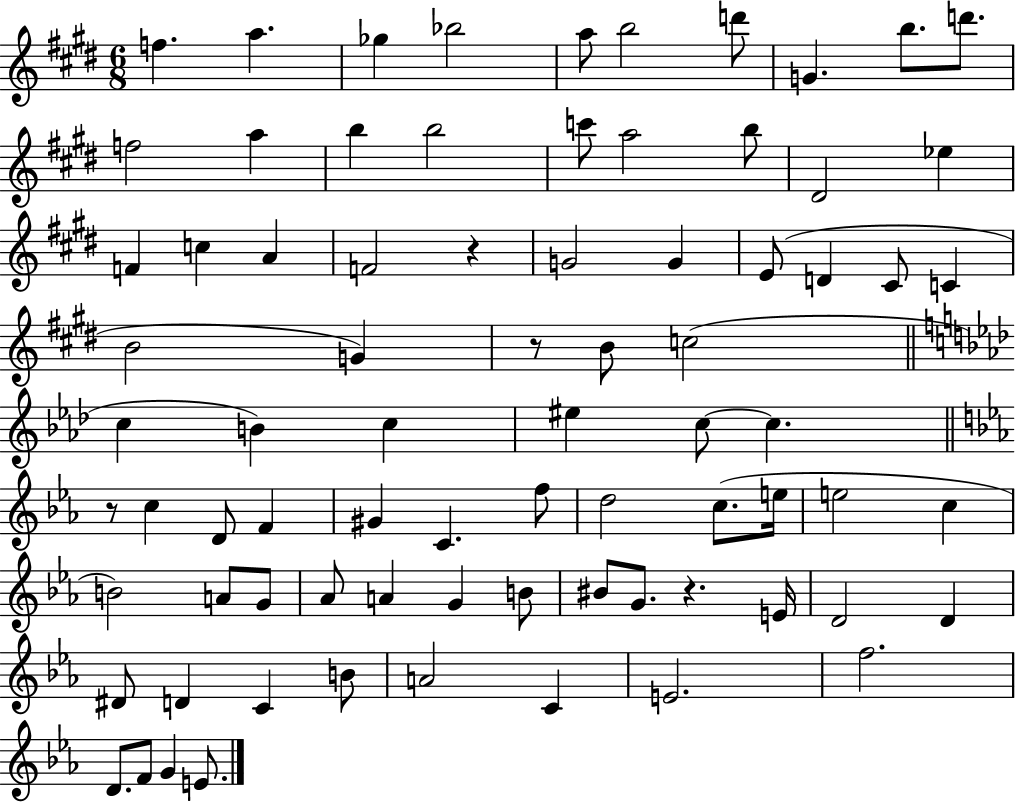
F5/q. A5/q. Gb5/q Bb5/h A5/e B5/h D6/e G4/q. B5/e. D6/e. F5/h A5/q B5/q B5/h C6/e A5/h B5/e D#4/h Eb5/q F4/q C5/q A4/q F4/h R/q G4/h G4/q E4/e D4/q C#4/e C4/q B4/h G4/q R/e B4/e C5/h C5/q B4/q C5/q E#5/q C5/e C5/q. R/e C5/q D4/e F4/q G#4/q C4/q. F5/e D5/h C5/e. E5/s E5/h C5/q B4/h A4/e G4/e Ab4/e A4/q G4/q B4/e B#4/e G4/e. R/q. E4/s D4/h D4/q D#4/e D4/q C4/q B4/e A4/h C4/q E4/h. F5/h. D4/e. F4/e G4/q E4/e.